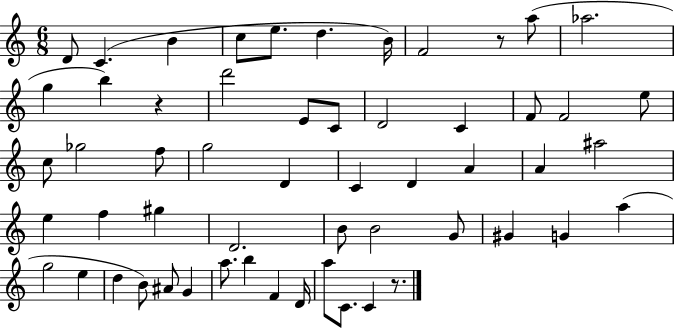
{
  \clef treble
  \numericTimeSignature
  \time 6/8
  \key c \major
  d'8 c'4.( b'4 | c''8 e''8. d''4. b'16) | f'2 r8 a''8( | aes''2. | \break g''4 b''4) r4 | d'''2 e'8 c'8 | d'2 c'4 | f'8 f'2 e''8 | \break c''8 ges''2 f''8 | g''2 d'4 | c'4 d'4 a'4 | a'4 ais''2 | \break e''4 f''4 gis''4 | d'2. | b'8 b'2 g'8 | gis'4 g'4 a''4( | \break g''2 e''4 | d''4 b'8) ais'8 g'4 | a''8. b''4 f'4 d'16 | a''8 c'8. c'4 r8. | \break \bar "|."
}